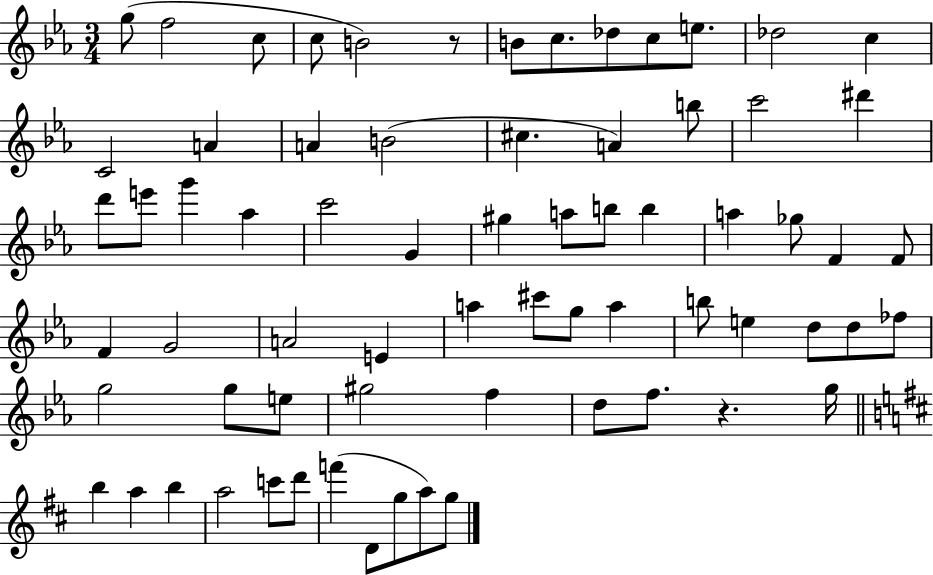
G5/e F5/h C5/e C5/e B4/h R/e B4/e C5/e. Db5/e C5/e E5/e. Db5/h C5/q C4/h A4/q A4/q B4/h C#5/q. A4/q B5/e C6/h D#6/q D6/e E6/e G6/q Ab5/q C6/h G4/q G#5/q A5/e B5/e B5/q A5/q Gb5/e F4/q F4/e F4/q G4/h A4/h E4/q A5/q C#6/e G5/e A5/q B5/e E5/q D5/e D5/e Fb5/e G5/h G5/e E5/e G#5/h F5/q D5/e F5/e. R/q. G5/s B5/q A5/q B5/q A5/h C6/e D6/e F6/q D4/e G5/e A5/e G5/e